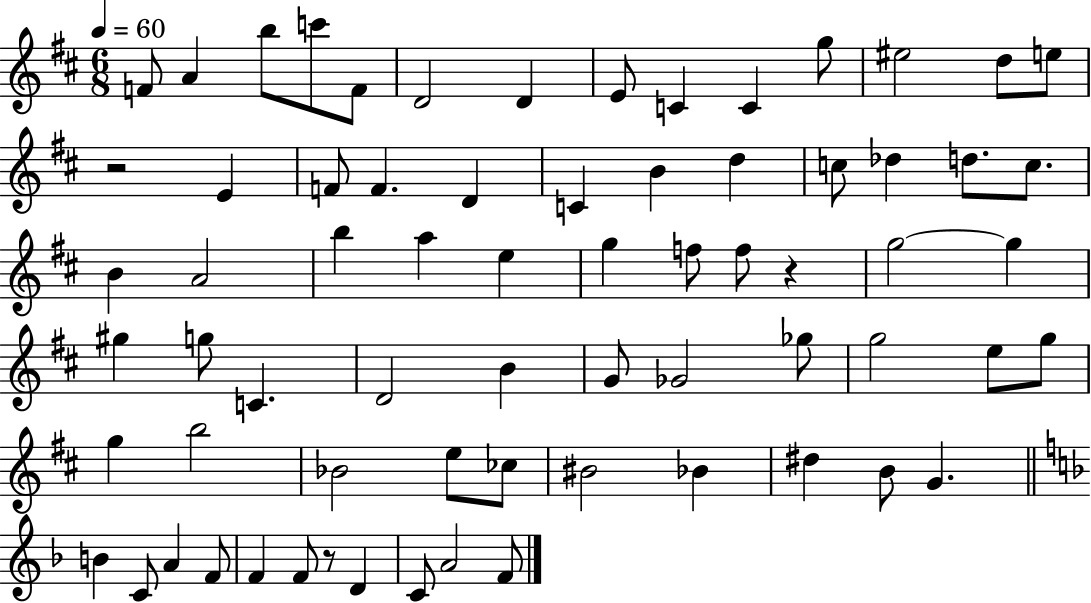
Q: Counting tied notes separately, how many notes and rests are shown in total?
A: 69